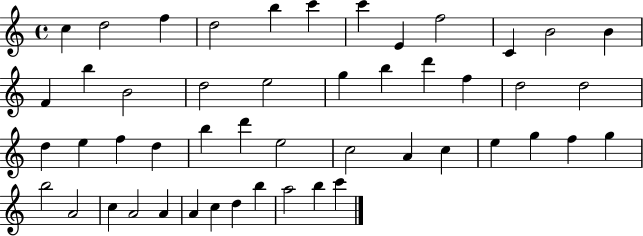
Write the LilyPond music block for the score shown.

{
  \clef treble
  \time 4/4
  \defaultTimeSignature
  \key c \major
  c''4 d''2 f''4 | d''2 b''4 c'''4 | c'''4 e'4 f''2 | c'4 b'2 b'4 | \break f'4 b''4 b'2 | d''2 e''2 | g''4 b''4 d'''4 f''4 | d''2 d''2 | \break d''4 e''4 f''4 d''4 | b''4 d'''4 e''2 | c''2 a'4 c''4 | e''4 g''4 f''4 g''4 | \break b''2 a'2 | c''4 a'2 a'4 | a'4 c''4 d''4 b''4 | a''2 b''4 c'''4 | \break \bar "|."
}